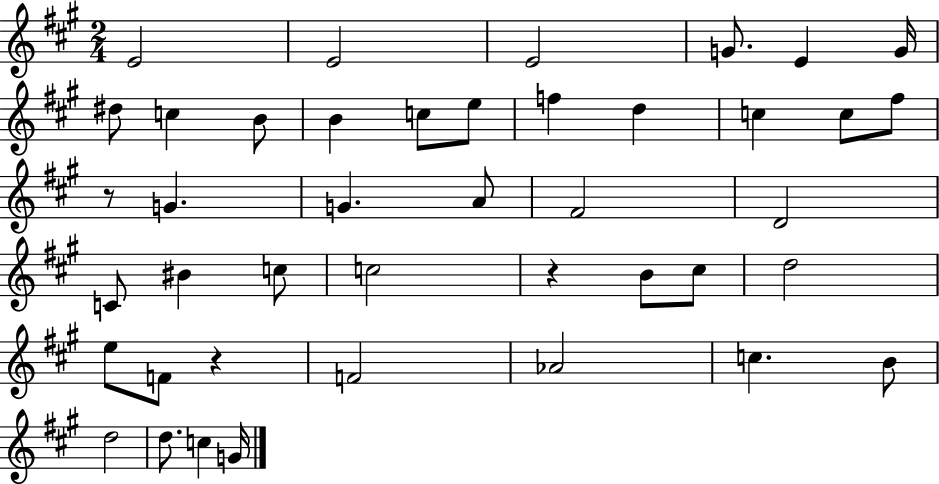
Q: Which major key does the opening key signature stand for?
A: A major